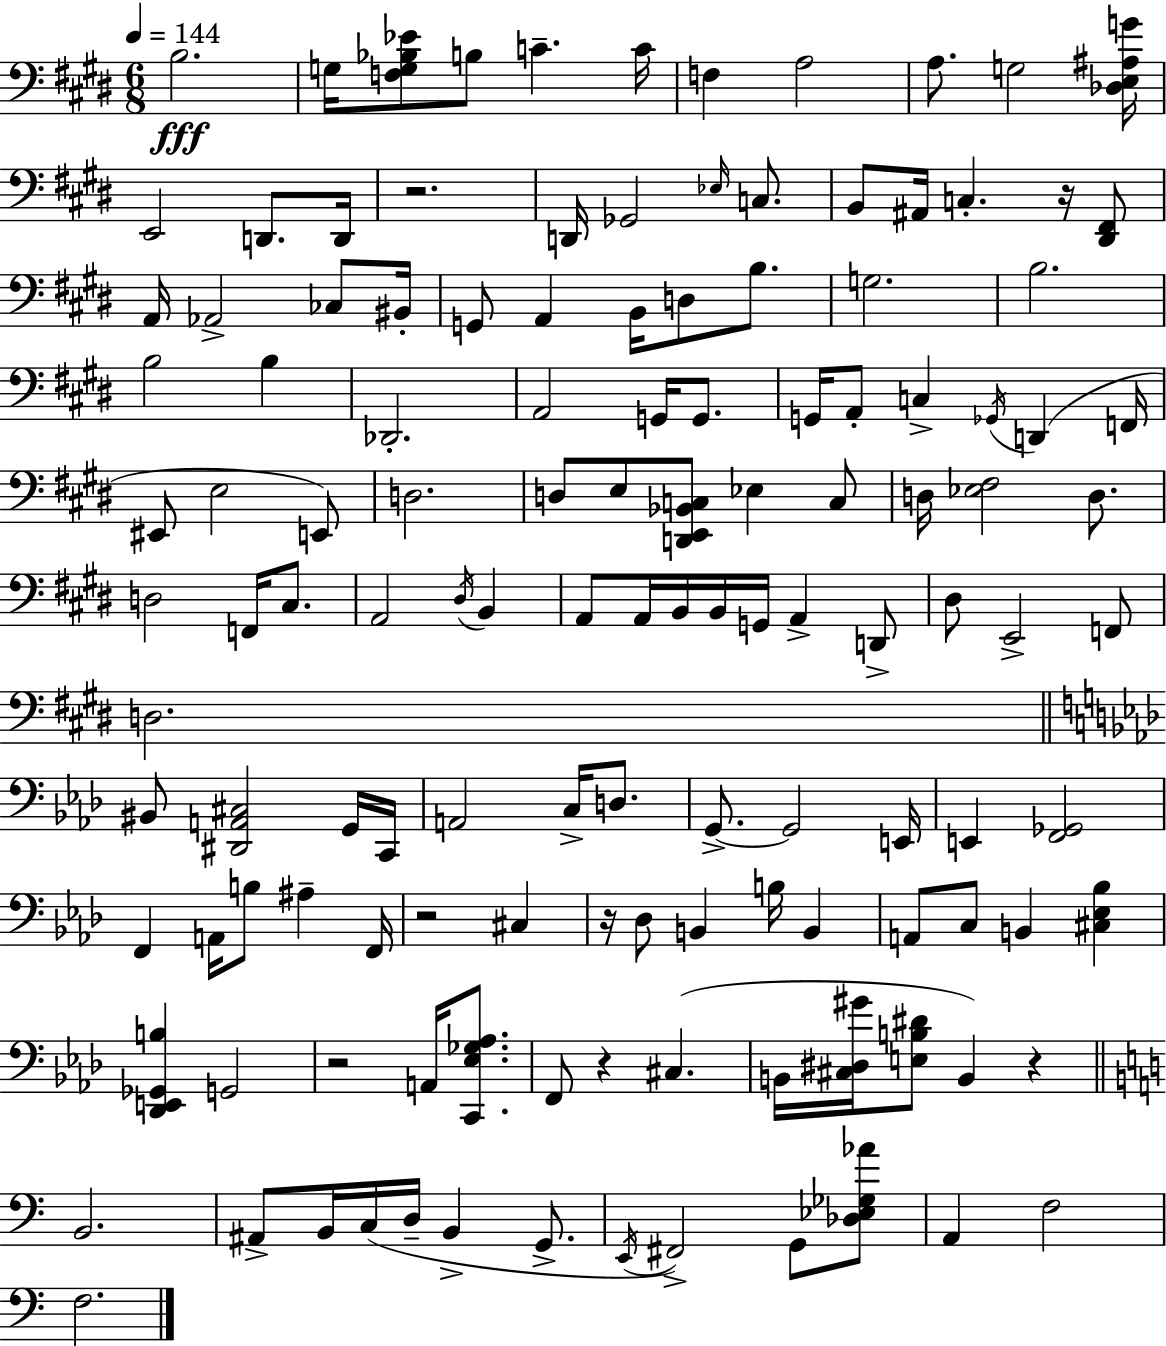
X:1
T:
M:6/8
L:1/8
Q:1/4=144
K:E clef=bass
!fff!B,6 | =G,/2 [=F,=G,_B,_E] =B, !tenuto!=C3 =C/2 | =F,2 A,4 | A,3/2 =G,4 [_D,E,^A,=G]/2 |
E,,4 =D,,3/2 =D,,/2 | z6 | =D,,/2 _G,,4 {_E,/2} =C,3/2 | B,, ^A,,/2 .=C,3 z/2 [D,,F,,] |
A,,/2 !accent!_A,,4 _C, .^B,,/2 | =G,, A,,2 B,,/2 =D, B,3/2 | =G,6 | B,6 |
B,4 B,2 | ._D,,6 | A,,4 =G,,/2 =G,,3/2 | =G,,/2 .A,, !accent!=C,2 {/_G,,/2} (=D,,2 =F,,/2 |
^E,, =E,4 =E,,) | =D,6 | =D, E, [=D,,E,,_B,,=C,] _E,2 =C, | =D,/2 [_E,F,]4 =D,3/2 |
=D,4 =F,,/2 C,3/2 | A,,4 {/D,/2} B,,2 | A,, A,,/2 B,,/2 B,,/2 =G,,/2 !accent!A,,2 !accent!=D,, | D, !accent!E,,4 =F,, |
=D,6 ||
K:Ab clef=bass
^B,, [^D,,=A,,^C,]4 G,,/2 =C,,/2 | =A,,4 !accent!C,/2 =D,3/2 | !accent!G,,3/2- G,,4 =E,,/2 | =E,,2 [F,,_G,,]4 |
F,,2 =A,,/2 =B, !tenuto!^A,2 F,,/2 | z4 ^C,2 | z/2 D, =B,,2 =B,/2 =B,,2 | =A,, C, =B,,2 [^C,E,_B,]2 |
[D,,=E,,_G,,=B,]2 =G,,4 | z4 =A,,/2 [C,,E,_G,_A,]3/2 | F,, z2 (^C,3 | =B,,/2 [^C,^D,^G]/2 [=E,=B,^D] =B,,2) z2 ||
K:C clef=bass
B,,6 | !accent!^A,, B,,/2 (C,/2 !tenuto!D,/2 !accent!B,,2 !accent!G,,3/2 | {/E,,/2} !accent!^F,,4) G,, [_D,_E,_G,_A] | A,,2 F,4 |
F,6 |]